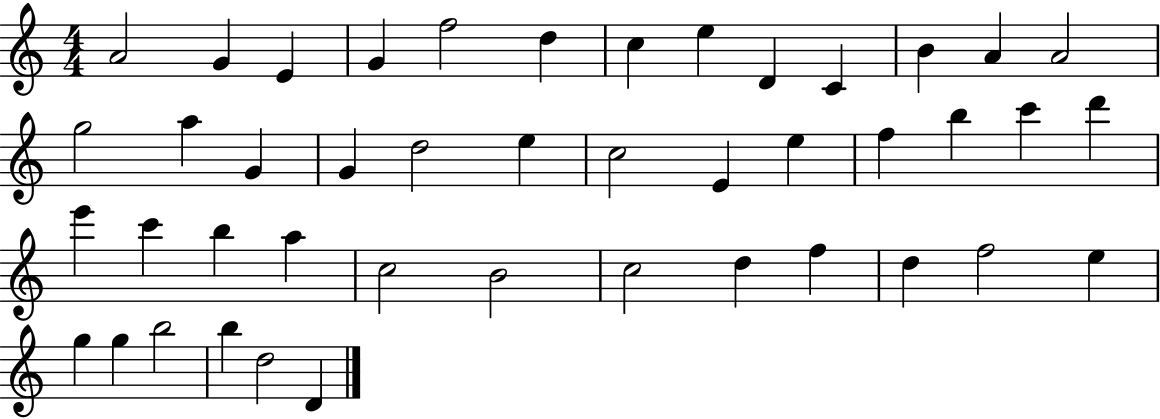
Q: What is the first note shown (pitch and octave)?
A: A4